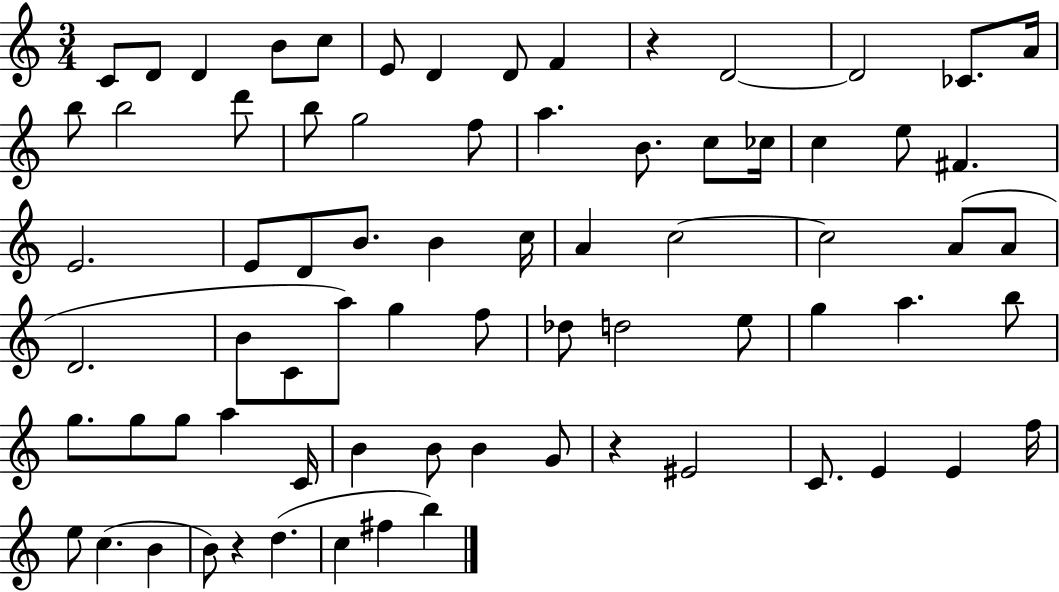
C4/e D4/e D4/q B4/e C5/e E4/e D4/q D4/e F4/q R/q D4/h D4/h Cb4/e. A4/s B5/e B5/h D6/e B5/e G5/h F5/e A5/q. B4/e. C5/e Cb5/s C5/q E5/e F#4/q. E4/h. E4/e D4/e B4/e. B4/q C5/s A4/q C5/h C5/h A4/e A4/e D4/h. B4/e C4/e A5/e G5/q F5/e Db5/e D5/h E5/e G5/q A5/q. B5/e G5/e. G5/e G5/e A5/q C4/s B4/q B4/e B4/q G4/e R/q E#4/h C4/e. E4/q E4/q F5/s E5/e C5/q. B4/q B4/e R/q D5/q. C5/q F#5/q B5/q